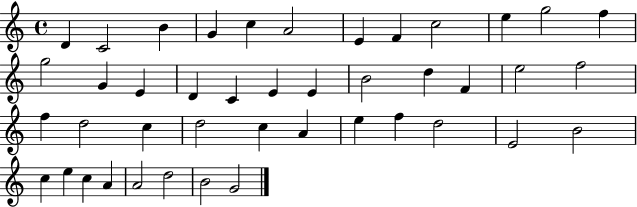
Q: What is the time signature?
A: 4/4